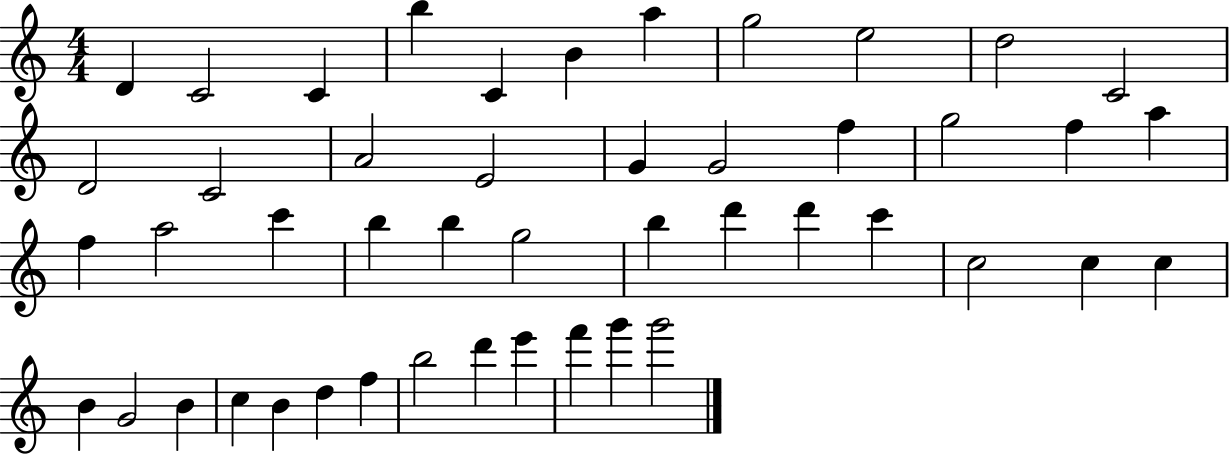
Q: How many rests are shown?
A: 0